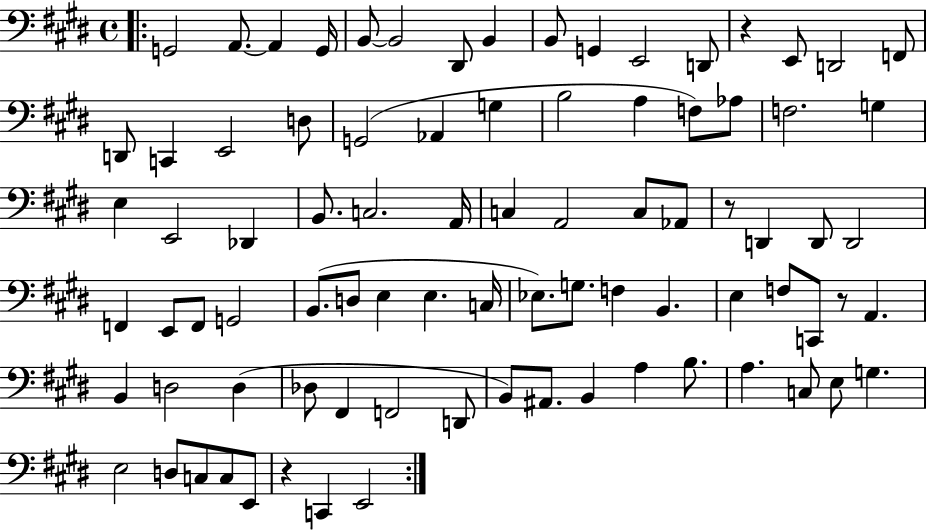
G2/h A2/e. A2/q G2/s B2/e B2/h D#2/e B2/q B2/e G2/q E2/h D2/e R/q E2/e D2/h F2/e D2/e C2/q E2/h D3/e G2/h Ab2/q G3/q B3/h A3/q F3/e Ab3/e F3/h. G3/q E3/q E2/h Db2/q B2/e. C3/h. A2/s C3/q A2/h C3/e Ab2/e R/e D2/q D2/e D2/h F2/q E2/e F2/e G2/h B2/e. D3/e E3/q E3/q. C3/s Eb3/e. G3/e. F3/q B2/q. E3/q F3/e C2/e R/e A2/q. B2/q D3/h D3/q Db3/e F#2/q F2/h D2/e B2/e A#2/e. B2/q A3/q B3/e. A3/q. C3/e E3/e G3/q. E3/h D3/e C3/e C3/e E2/e R/q C2/q E2/h